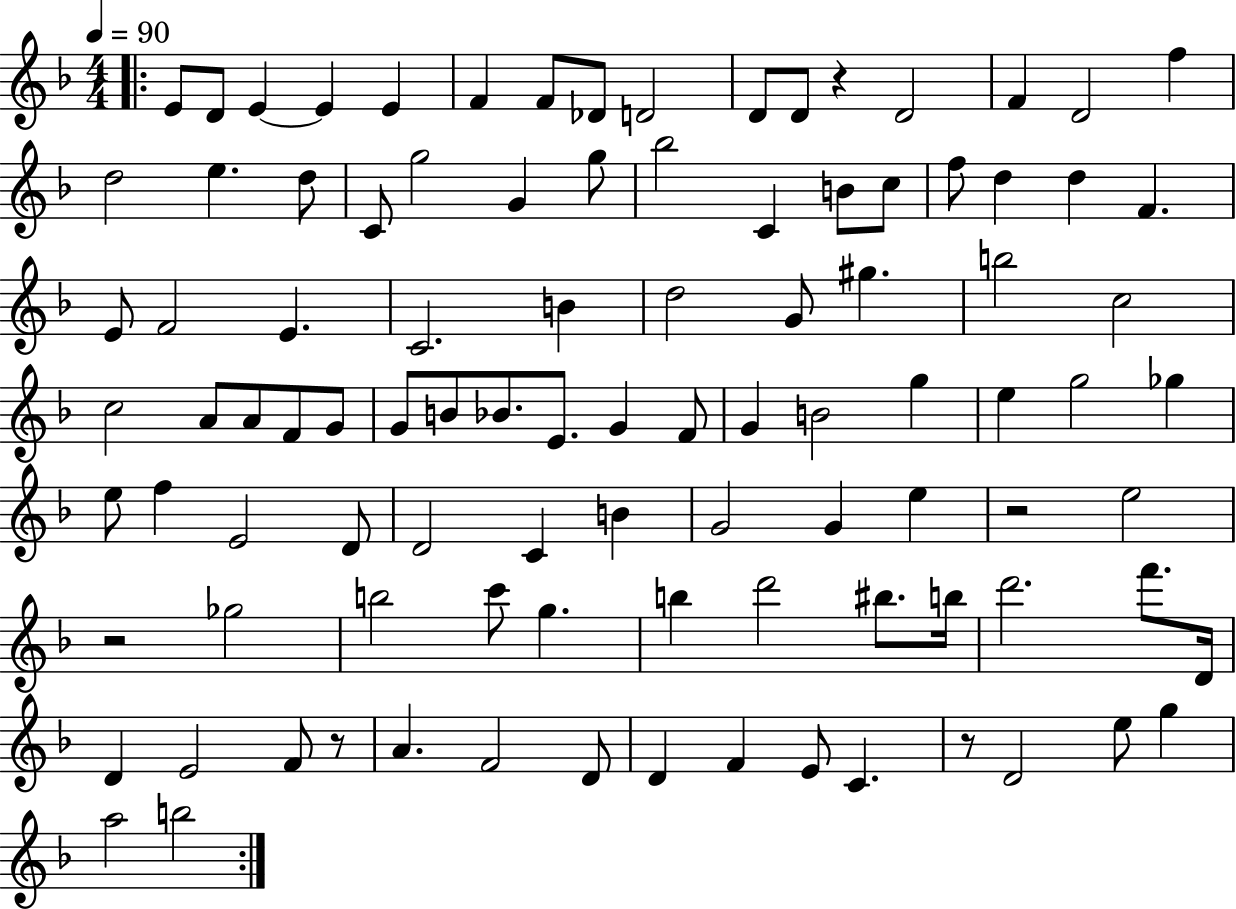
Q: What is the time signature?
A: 4/4